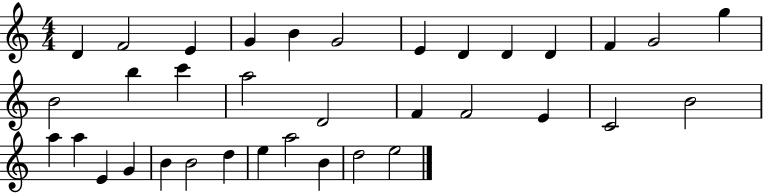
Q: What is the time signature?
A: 4/4